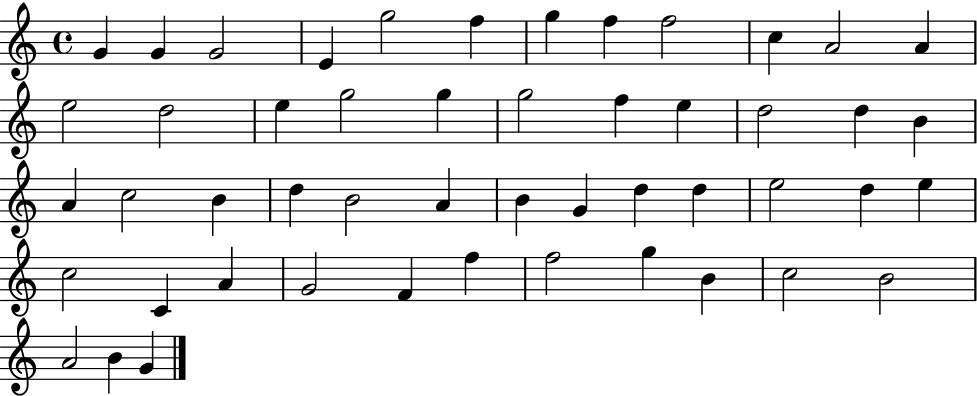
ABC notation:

X:1
T:
M:C
L:1/8
K:C
G2 G2 G4 | E2 g4 f2 | g2 f2 f4 | c2 A4 A2 |
e4 d4 | e2 g4 g2 | g4 f2 e2 | d4 d2 B2 |
A2 c4 B2 | d2 B4 A2 | B2 G2 d2 d2 | e4 d2 e2 |
c4 C2 A2 | G4 F2 f2 | f4 g2 B2 | c4 B4 |
A4 B2 G2 |]